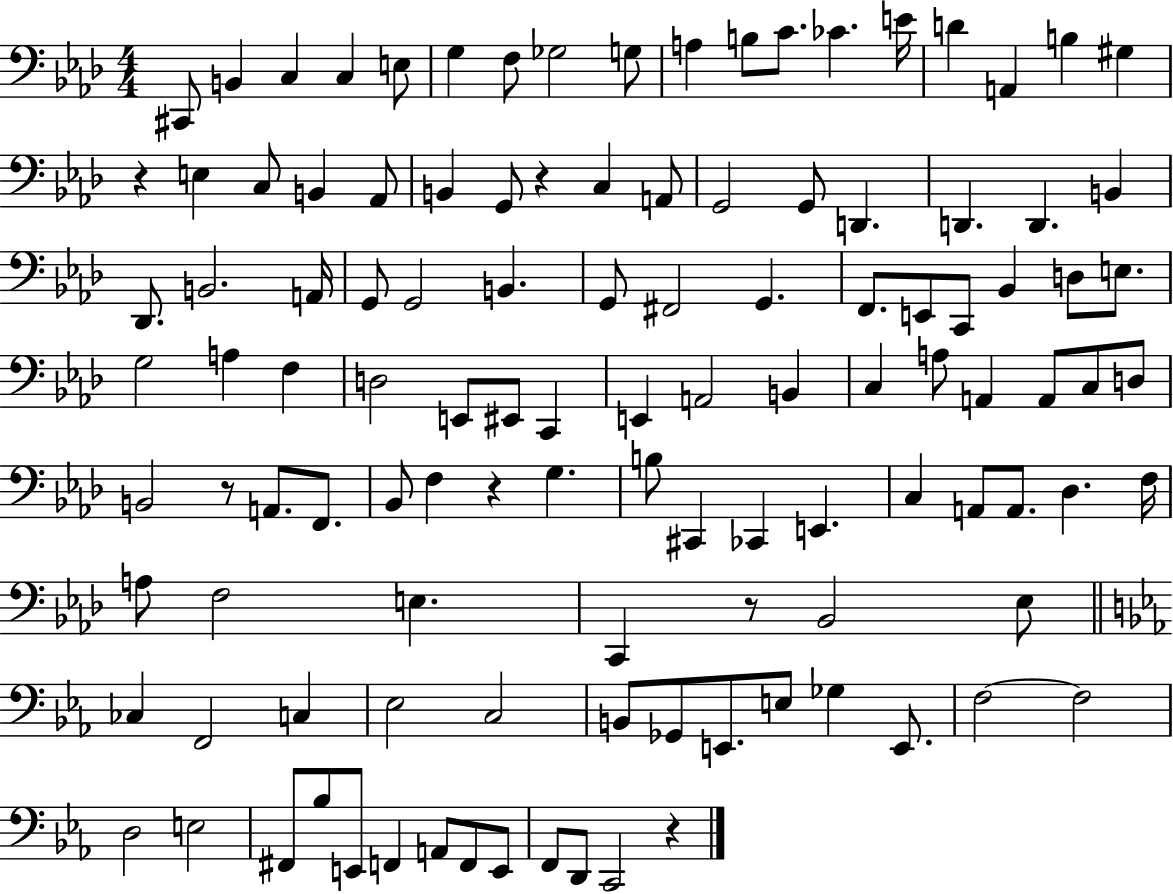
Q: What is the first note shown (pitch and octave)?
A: C#2